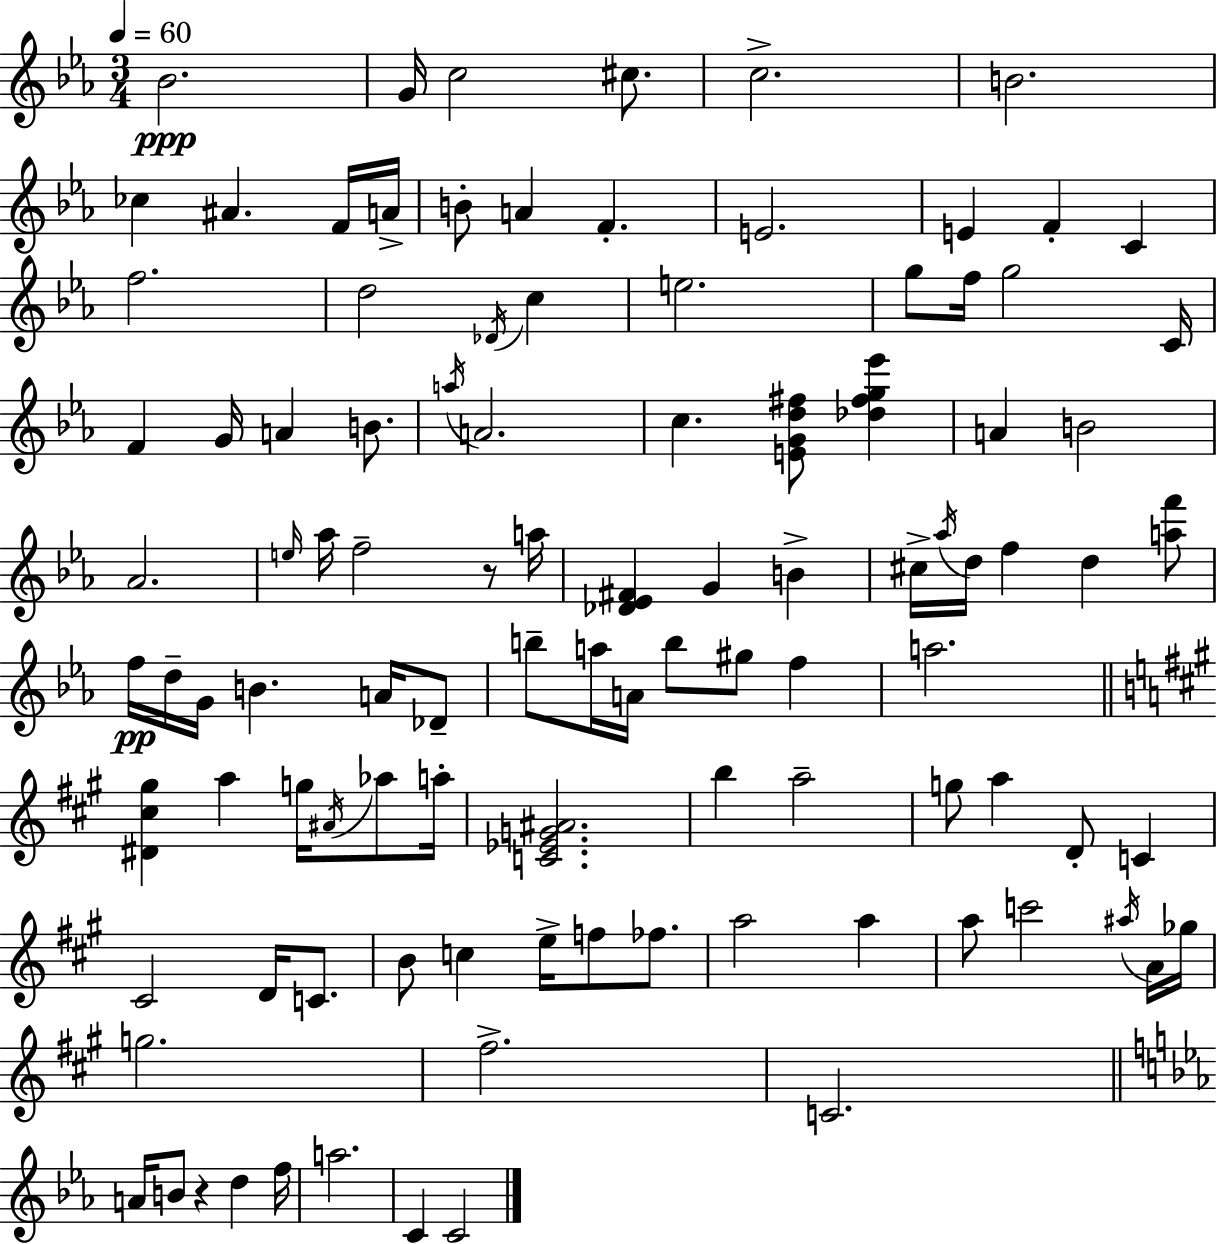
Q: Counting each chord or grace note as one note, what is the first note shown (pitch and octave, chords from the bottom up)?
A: Bb4